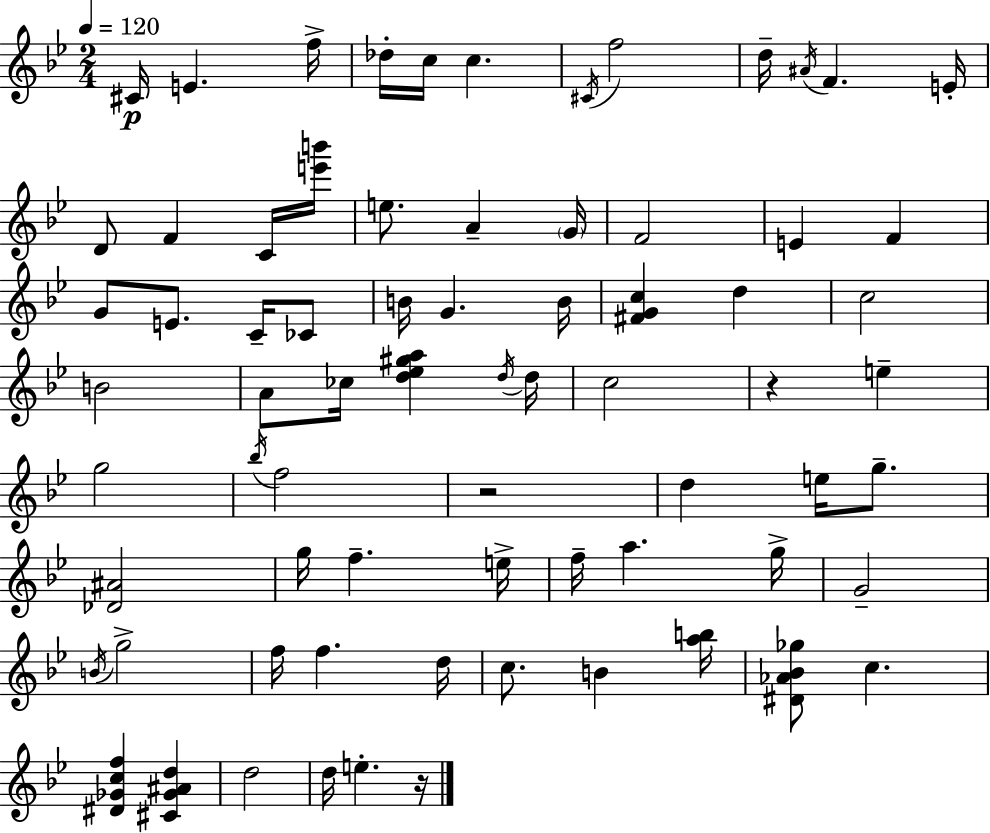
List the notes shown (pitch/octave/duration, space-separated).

C#4/s E4/q. F5/s Db5/s C5/s C5/q. {C#4/s} F5/h D5/s {A#4/s} F4/q. E4/s D4/e F4/q C4/s [E6,B6]/s E5/e. A4/q G4/s F4/h E4/q F4/q G4/e E4/e. C4/s Cb4/e B4/s G4/q. B4/s [F#4,G4,C5]/q D5/q C5/h B4/h A4/e Cb5/s [D5,Eb5,G#5,A5]/q {D5/s} D5/s C5/h R/q E5/q G5/h {Bb5/s} F5/h R/h D5/q E5/s G5/e. [Db4,A#4]/h G5/s F5/q. E5/s F5/s A5/q. G5/s G4/h {B4/s} G5/h F5/s F5/q. D5/s C5/e. B4/q [A5,B5]/s [D#4,Ab4,Bb4,Gb5]/e C5/q. [D#4,Gb4,C5,F5]/q [C#4,Gb4,A#4,D5]/q D5/h D5/s E5/q. R/s